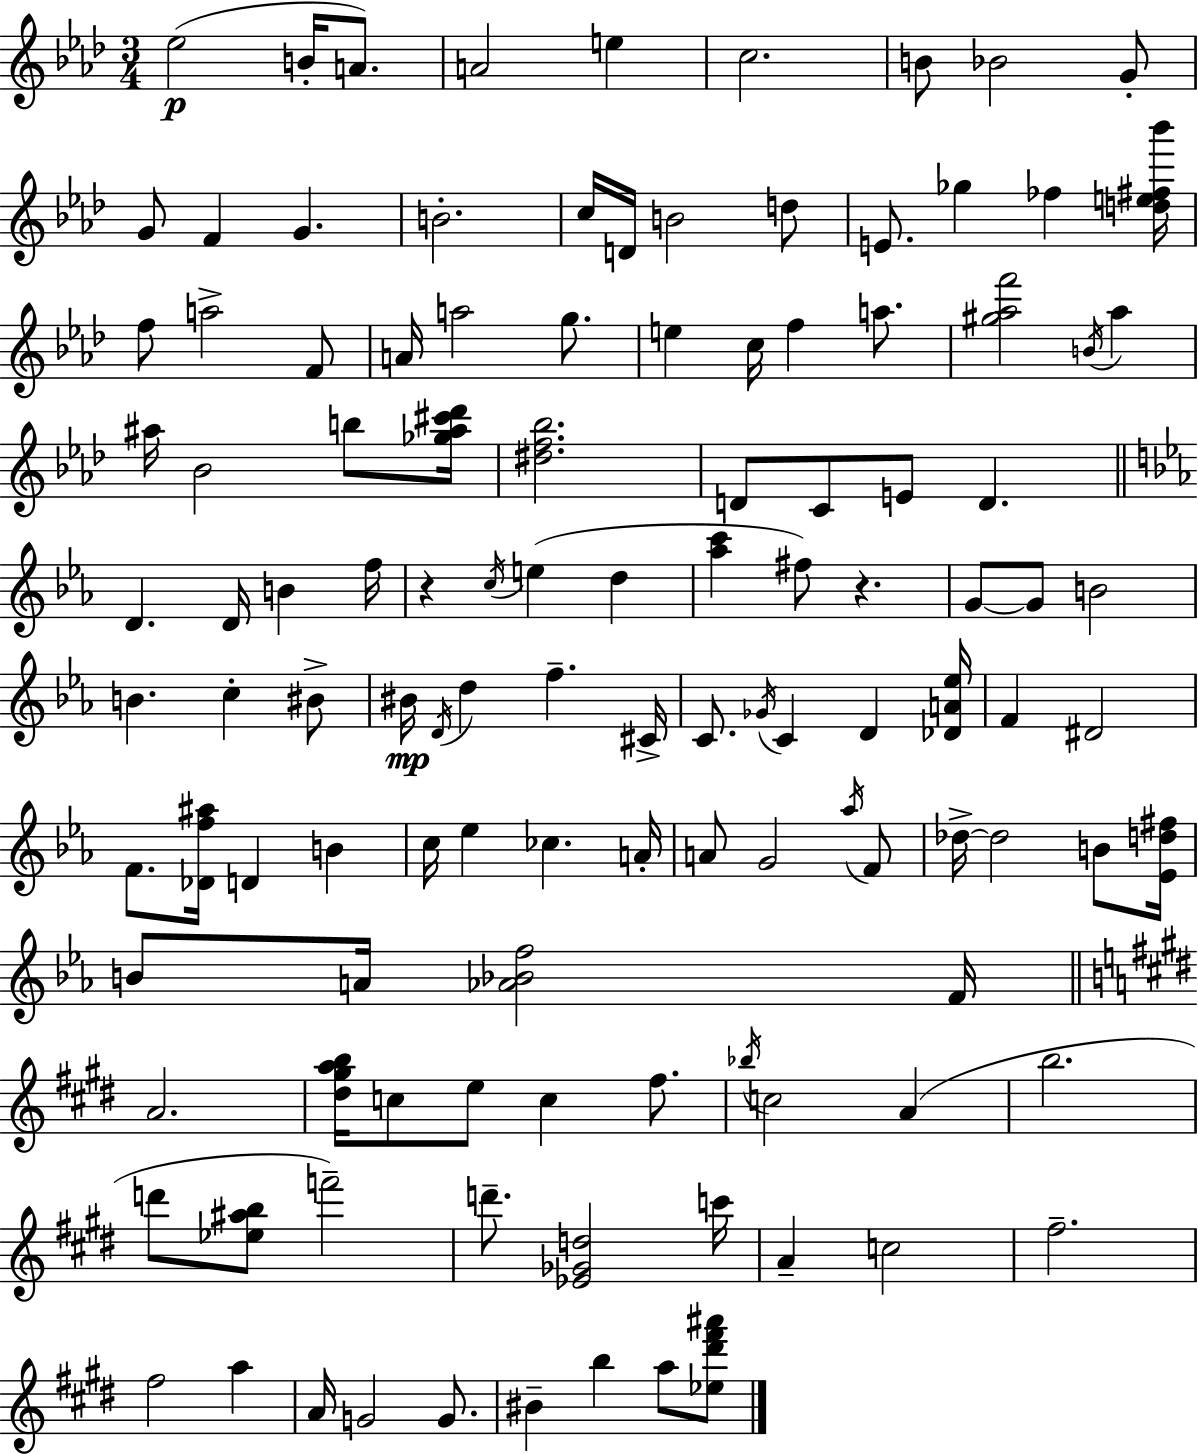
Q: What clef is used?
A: treble